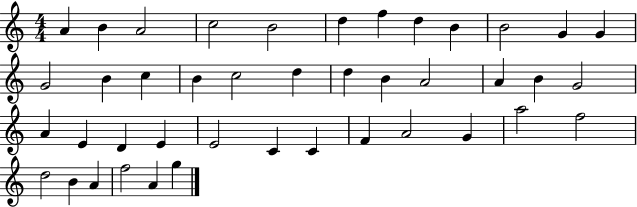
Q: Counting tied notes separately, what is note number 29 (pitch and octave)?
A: E4